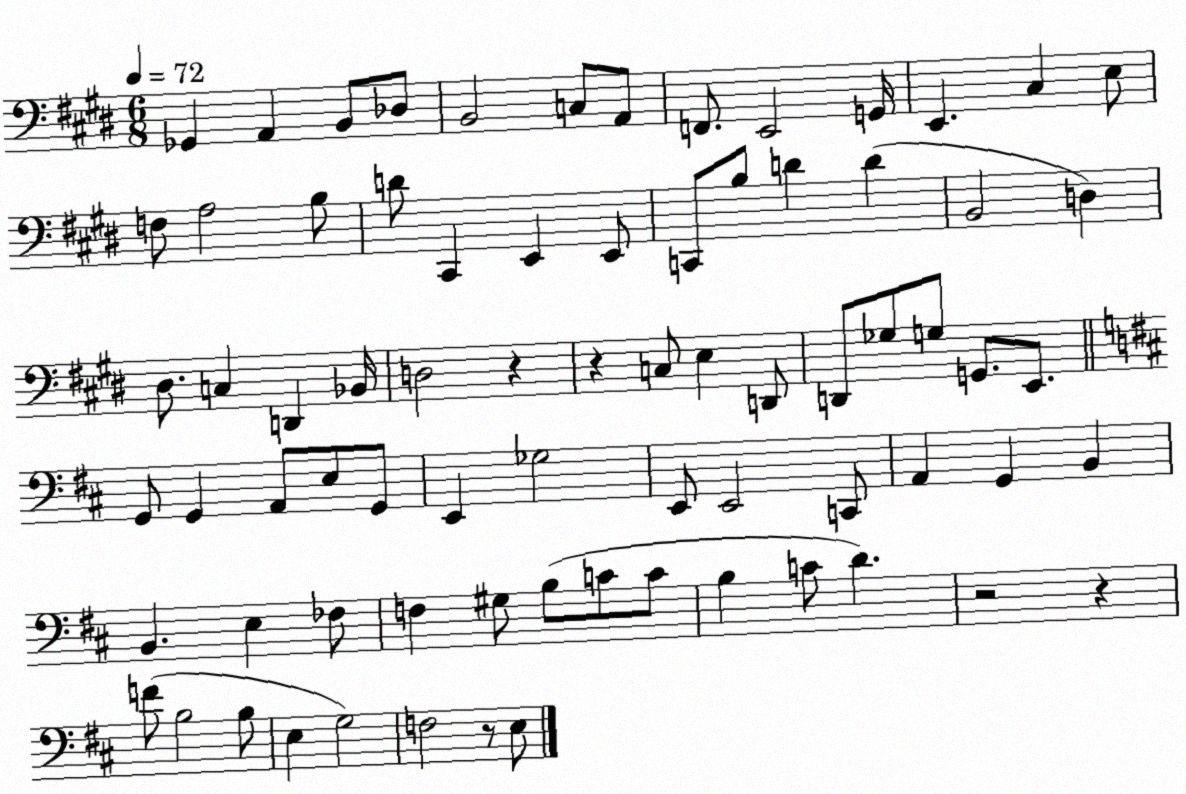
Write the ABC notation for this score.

X:1
T:
M:6/8
L:1/8
Q:1/4=72
K:E clef=bass
_G,,2 A,,2 B,, _D, | B,,4 =C, A,, | =F,,3/2 E,,4 =G,,/2 | E,,3 C,2 E, |
=F, A,4 B, | =D C,,2 E,,2 E,, | =C,, B, =D2 (=D2 | B,,4 =D,2) |
D,3/2 =C,2 =D,,2 _B,,/2 | =D,4 z2 | z2 =C, E,2 =D,, | =D,, _G, =G, =G,,3/2 E,,3/2 ||
K:Bm clef=bass
G,, G,,2 A,, E, G,, | E,,2 _G,4 | E,, E,,4 =C,, | A,,2 G,,2 B,,2 |
B,,3 E,2 _F, | =F,2 ^G, (B, =C =C | B,2 =C D3) | z4 z2 |
(=F B,4 B, | E,2 G,4) | =F,4 z E, |]